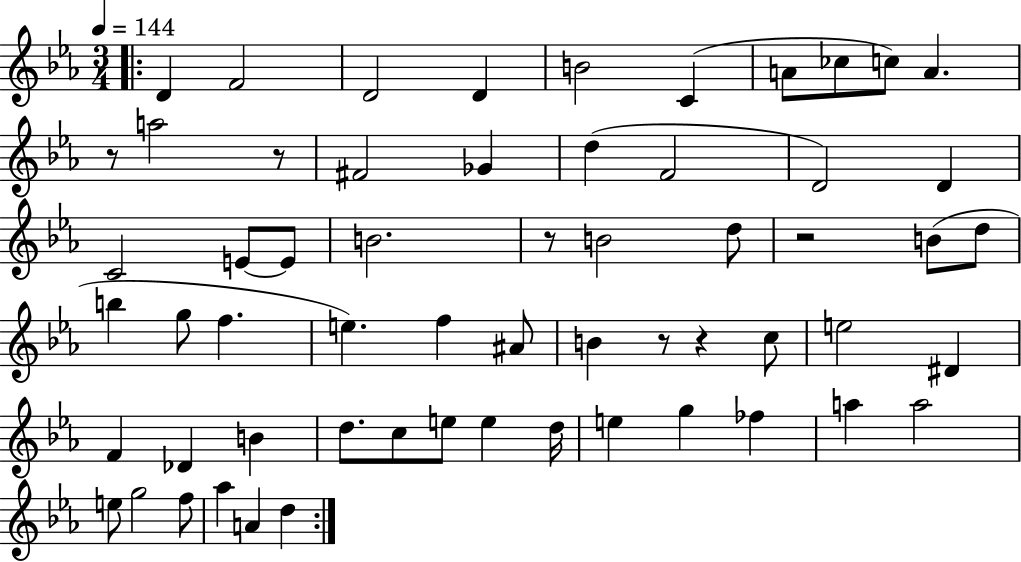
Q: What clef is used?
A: treble